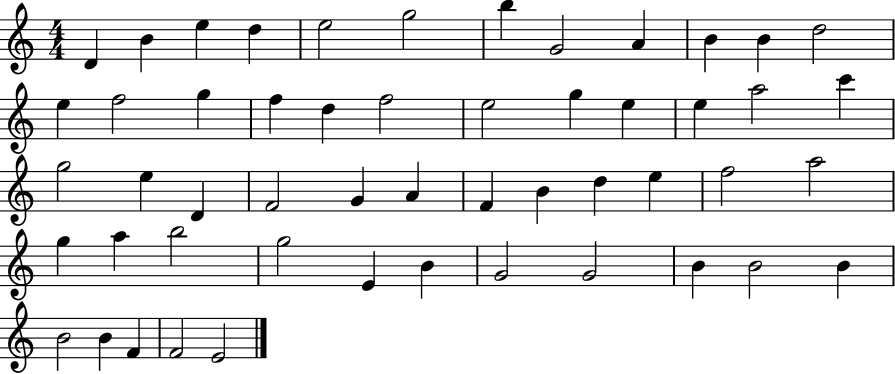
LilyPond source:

{
  \clef treble
  \numericTimeSignature
  \time 4/4
  \key c \major
  d'4 b'4 e''4 d''4 | e''2 g''2 | b''4 g'2 a'4 | b'4 b'4 d''2 | \break e''4 f''2 g''4 | f''4 d''4 f''2 | e''2 g''4 e''4 | e''4 a''2 c'''4 | \break g''2 e''4 d'4 | f'2 g'4 a'4 | f'4 b'4 d''4 e''4 | f''2 a''2 | \break g''4 a''4 b''2 | g''2 e'4 b'4 | g'2 g'2 | b'4 b'2 b'4 | \break b'2 b'4 f'4 | f'2 e'2 | \bar "|."
}